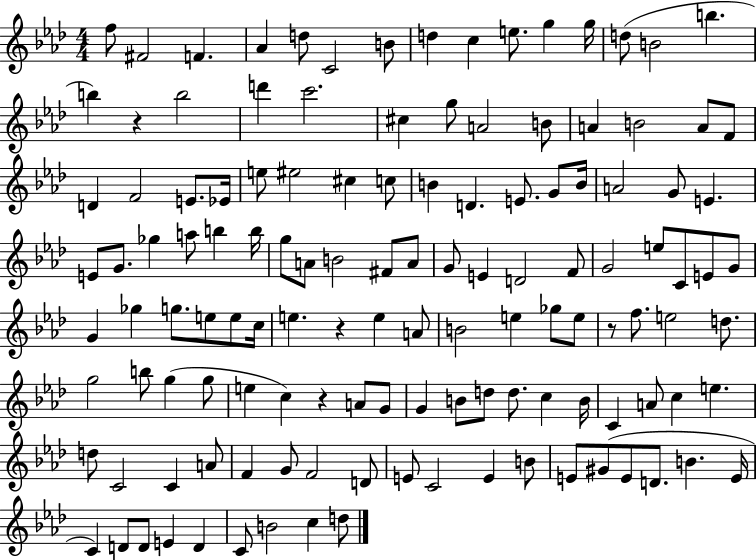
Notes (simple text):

F5/e F#4/h F4/q. Ab4/q D5/e C4/h B4/e D5/q C5/q E5/e. G5/q G5/s D5/e B4/h B5/q. B5/q R/q B5/h D6/q C6/h. C#5/q G5/e A4/h B4/e A4/q B4/h A4/e F4/e D4/q F4/h E4/e. Eb4/s E5/e E#5/h C#5/q C5/e B4/q D4/q. E4/e. G4/e B4/s A4/h G4/e E4/q. E4/e G4/e. Gb5/q A5/e B5/q B5/s G5/e A4/e B4/h F#4/e A4/e G4/e E4/q D4/h F4/e G4/h E5/e C4/e E4/e G4/e G4/q Gb5/q G5/e. E5/e E5/e C5/s E5/q. R/q E5/q A4/e B4/h E5/q Gb5/e E5/e R/e F5/e. E5/h D5/e. G5/h B5/e G5/q G5/e E5/q C5/q R/q A4/e G4/e G4/q B4/e D5/e D5/e. C5/q B4/s C4/q A4/e C5/q E5/q. D5/e C4/h C4/q A4/e F4/q G4/e F4/h D4/e E4/e C4/h E4/q B4/e E4/e G#4/e E4/e D4/e. B4/q. E4/s C4/q D4/e D4/e E4/q D4/q C4/e B4/h C5/q D5/e